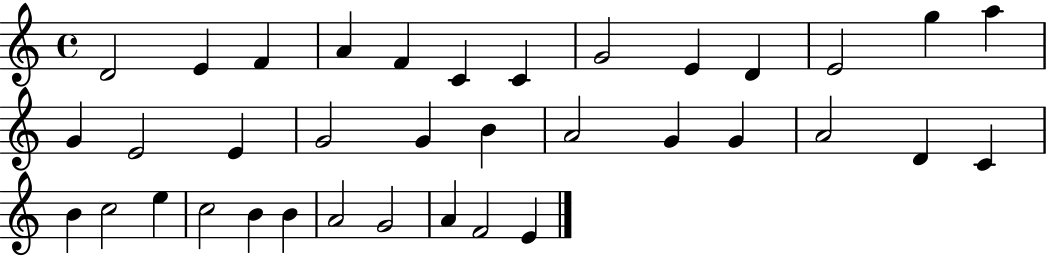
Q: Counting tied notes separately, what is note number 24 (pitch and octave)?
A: D4